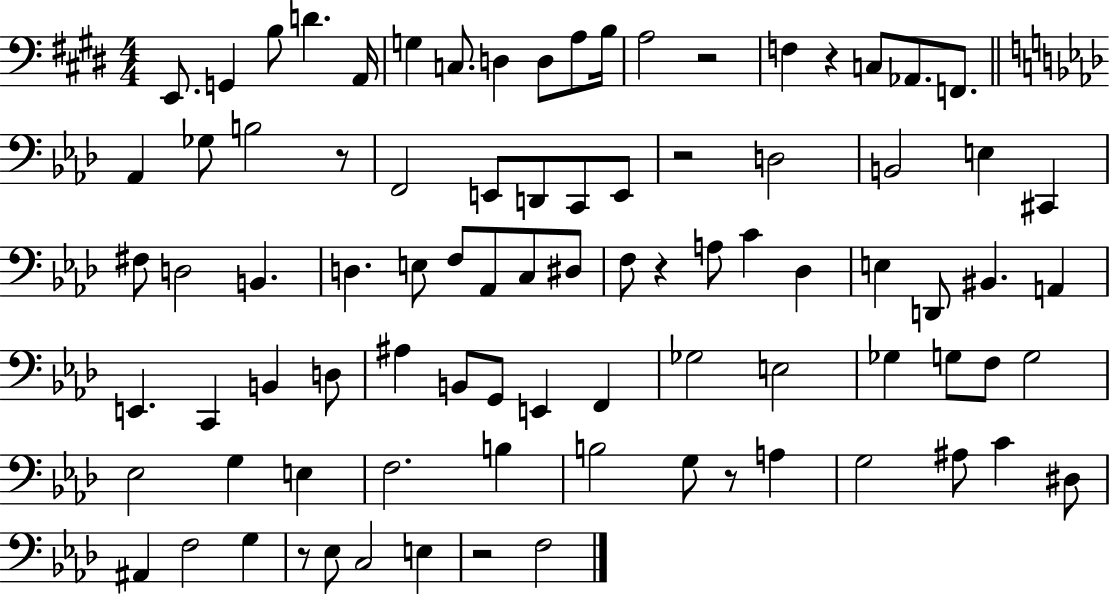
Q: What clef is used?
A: bass